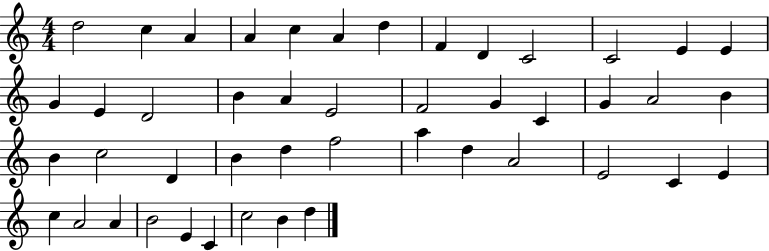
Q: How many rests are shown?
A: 0